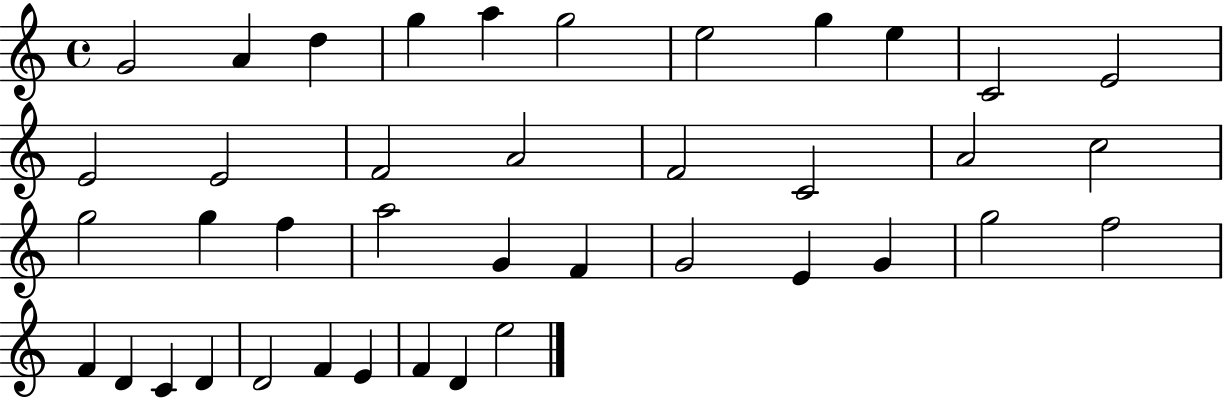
X:1
T:
M:C
L:1/8
K:C
G4 A2 d2 | g2 a2 g4 | e4 g2 e2 | C4 E4 |
E4 E4 | F4 A4 | F4 C4 | A4 c4 |
g4 g2 f2 | a4 G2 F2 | G4 E2 G2 | g4 f4 |
F2 D2 C2 D2 | D4 F2 E2 | F2 D2 e4 |]